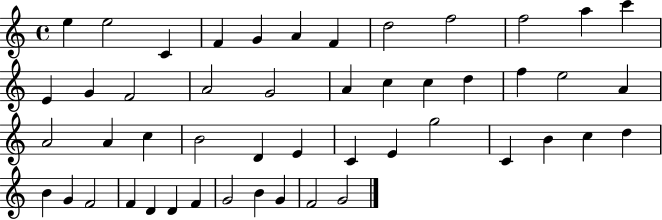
X:1
T:
M:C
L:1/8
K:C
e2 e4 C2 | F2 G2 A2 F2 | d4 f4 | f4 a2 c'2 |
E2 G2 F4 | A4 G4 | A2 c2 c2 d2 | f2 e4 A2 |
A4 A2 c2 | B4 D2 E2 | C2 E2 g4 | C2 B2 c2 d2 |
B2 G2 F4 | F2 D2 D2 F2 | G4 B2 G2 | F4 G4 |]